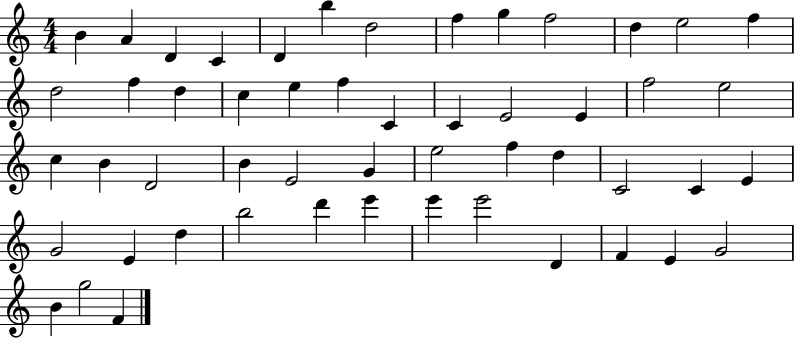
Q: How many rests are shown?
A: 0